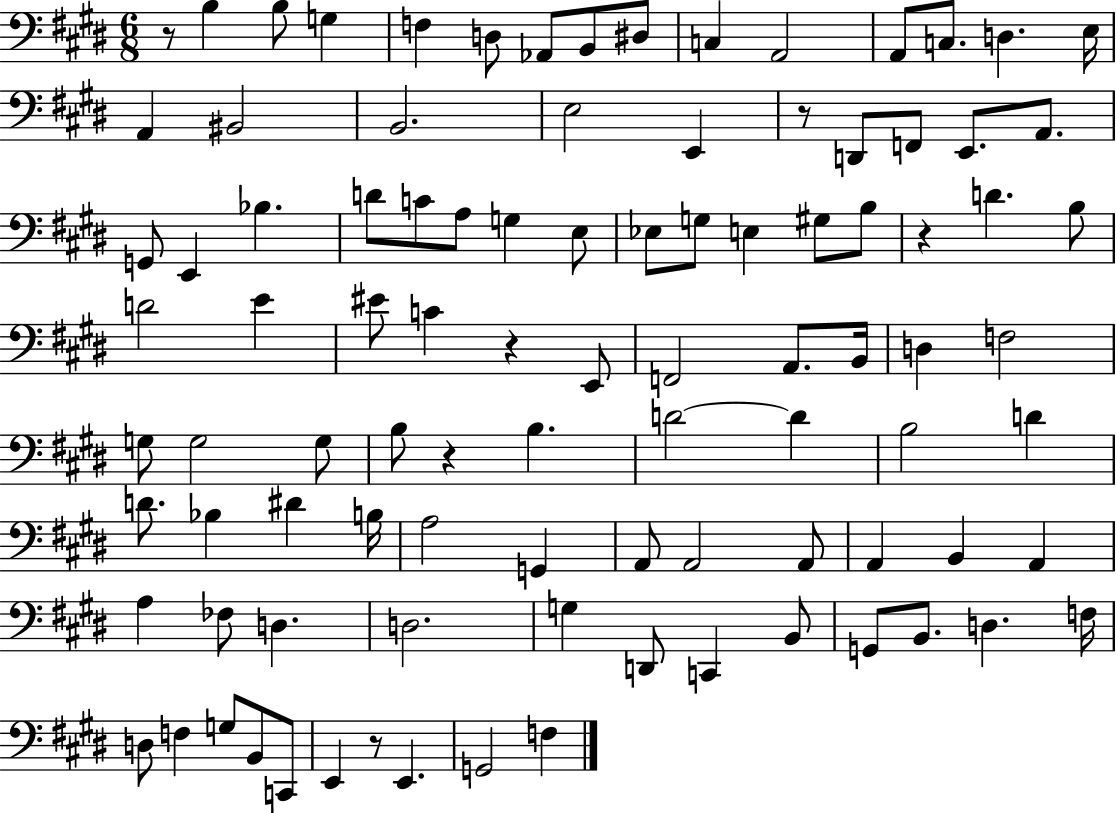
R/e B3/q B3/e G3/q F3/q D3/e Ab2/e B2/e D#3/e C3/q A2/h A2/e C3/e. D3/q. E3/s A2/q B#2/h B2/h. E3/h E2/q R/e D2/e F2/e E2/e. A2/e. G2/e E2/q Bb3/q. D4/e C4/e A3/e G3/q E3/e Eb3/e G3/e E3/q G#3/e B3/e R/q D4/q. B3/e D4/h E4/q E#4/e C4/q R/q E2/e F2/h A2/e. B2/s D3/q F3/h G3/e G3/h G3/e B3/e R/q B3/q. D4/h D4/q B3/h D4/q D4/e. Bb3/q D#4/q B3/s A3/h G2/q A2/e A2/h A2/e A2/q B2/q A2/q A3/q Fb3/e D3/q. D3/h. G3/q D2/e C2/q B2/e G2/e B2/e. D3/q. F3/s D3/e F3/q G3/e B2/e C2/e E2/q R/e E2/q. G2/h F3/q